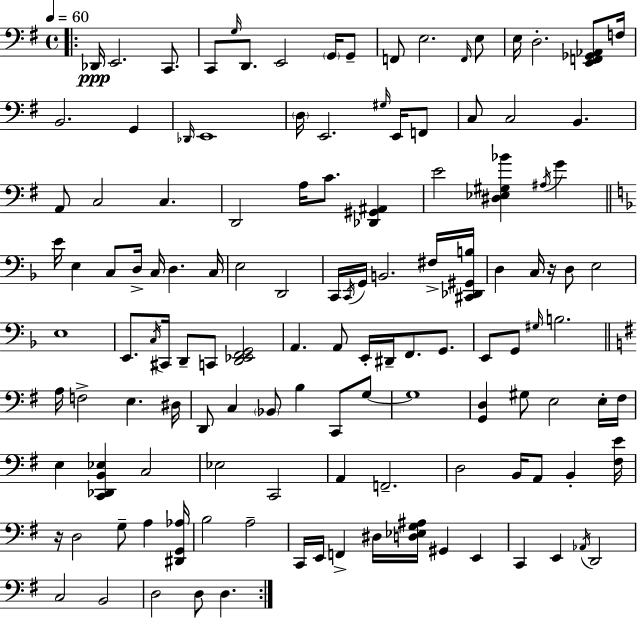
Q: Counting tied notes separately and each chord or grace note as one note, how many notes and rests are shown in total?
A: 128